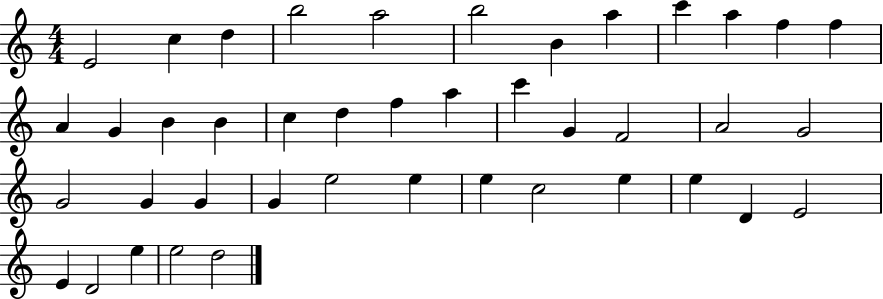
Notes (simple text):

E4/h C5/q D5/q B5/h A5/h B5/h B4/q A5/q C6/q A5/q F5/q F5/q A4/q G4/q B4/q B4/q C5/q D5/q F5/q A5/q C6/q G4/q F4/h A4/h G4/h G4/h G4/q G4/q G4/q E5/h E5/q E5/q C5/h E5/q E5/q D4/q E4/h E4/q D4/h E5/q E5/h D5/h